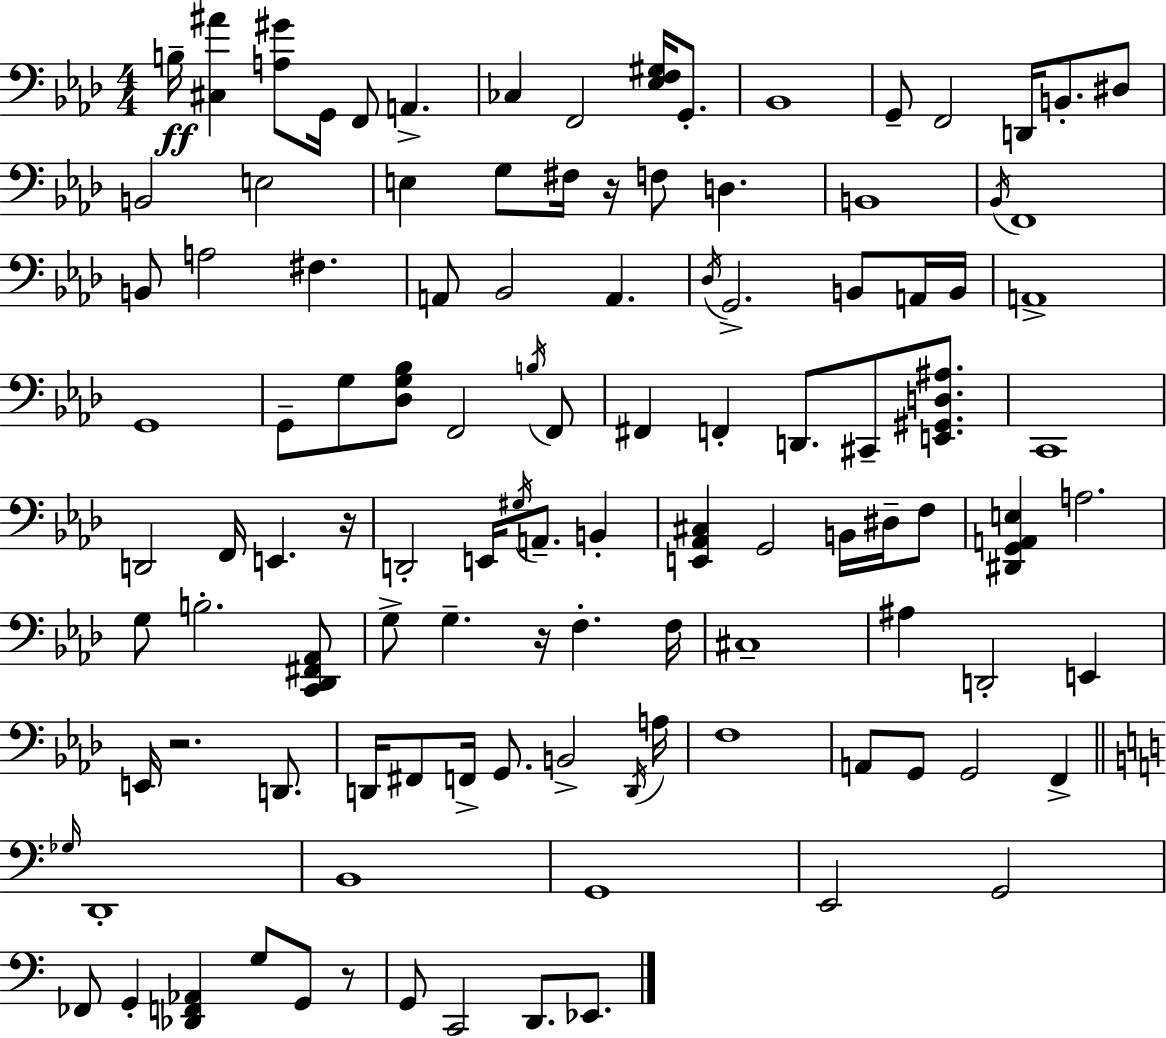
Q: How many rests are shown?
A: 5